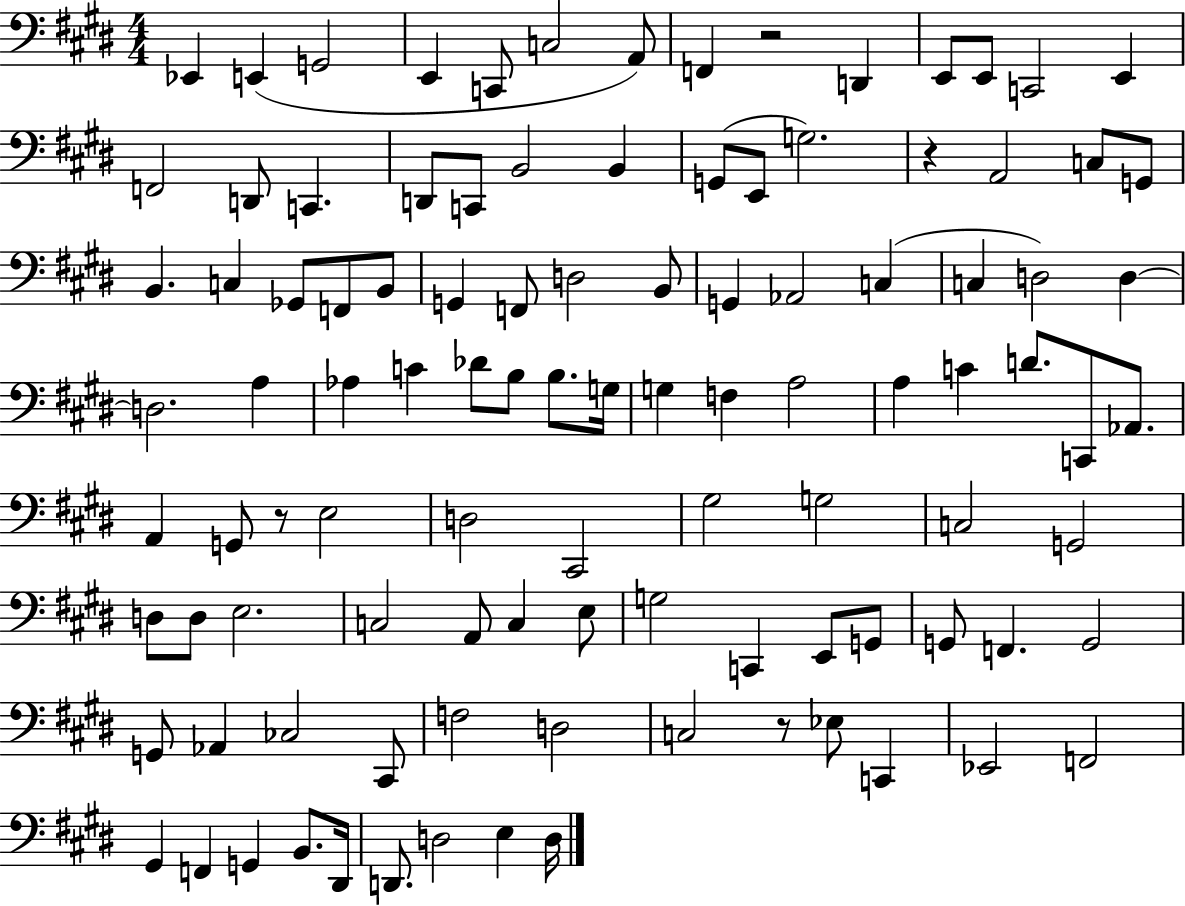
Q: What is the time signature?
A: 4/4